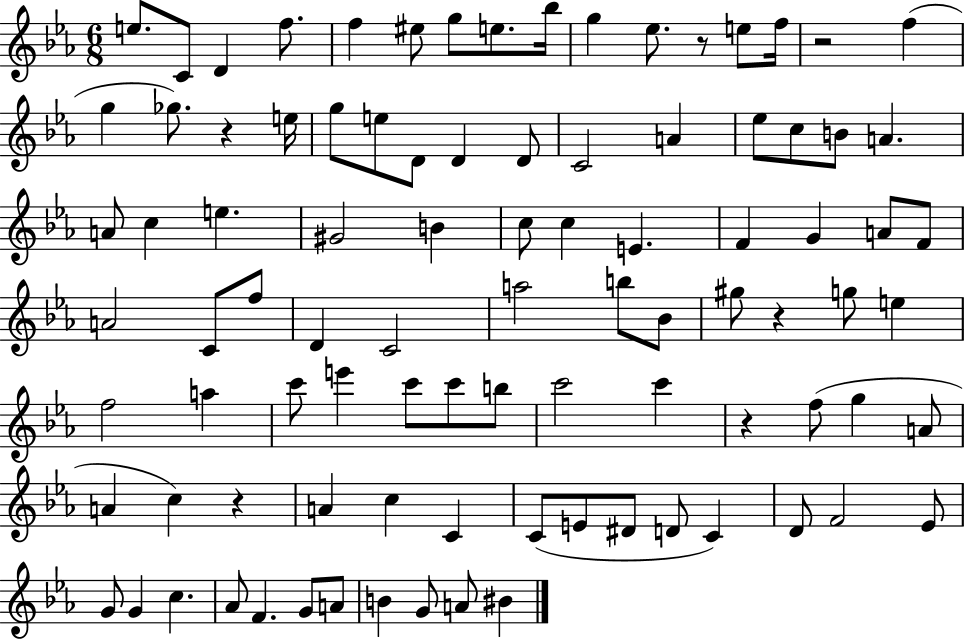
E5/e. C4/e D4/q F5/e. F5/q E#5/e G5/e E5/e. Bb5/s G5/q Eb5/e. R/e E5/e F5/s R/h F5/q G5/q Gb5/e. R/q E5/s G5/e E5/e D4/e D4/q D4/e C4/h A4/q Eb5/e C5/e B4/e A4/q. A4/e C5/q E5/q. G#4/h B4/q C5/e C5/q E4/q. F4/q G4/q A4/e F4/e A4/h C4/e F5/e D4/q C4/h A5/h B5/e Bb4/e G#5/e R/q G5/e E5/q F5/h A5/q C6/e E6/q C6/e C6/e B5/e C6/h C6/q R/q F5/e G5/q A4/e A4/q C5/q R/q A4/q C5/q C4/q C4/e E4/e D#4/e D4/e C4/q D4/e F4/h Eb4/e G4/e G4/q C5/q. Ab4/e F4/q. G4/e A4/e B4/q G4/e A4/e B#4/q